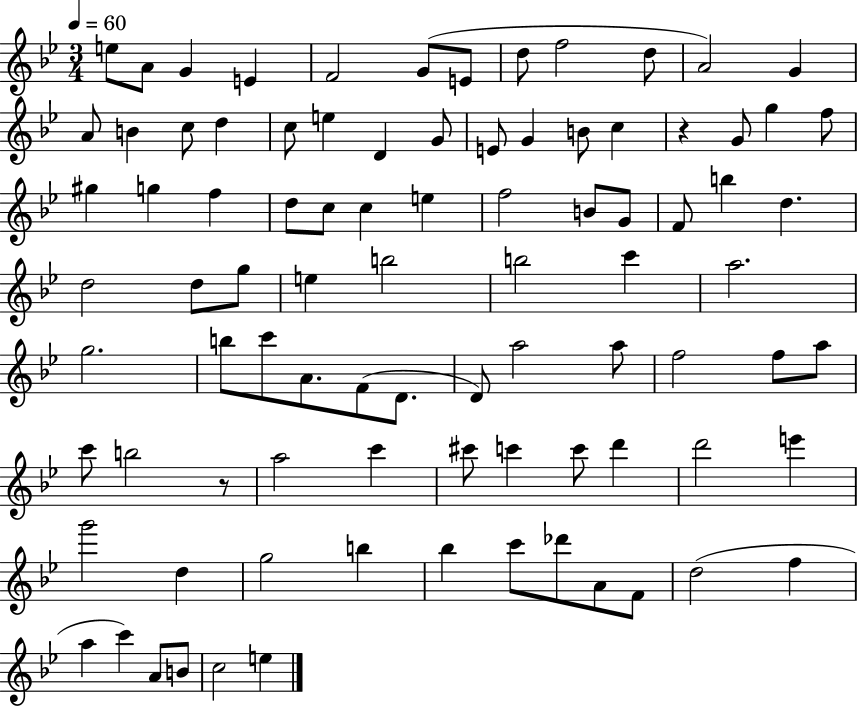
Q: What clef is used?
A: treble